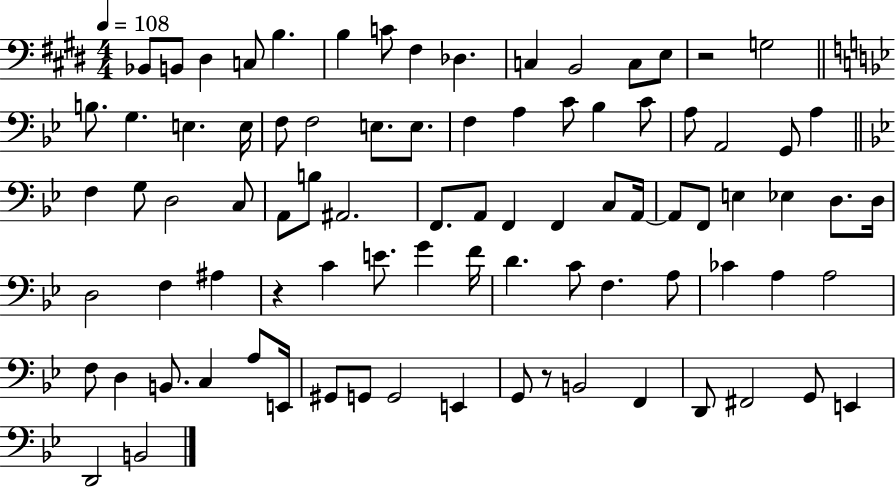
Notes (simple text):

Bb2/e B2/e D#3/q C3/e B3/q. B3/q C4/e F#3/q Db3/q. C3/q B2/h C3/e E3/e R/h G3/h B3/e. G3/q. E3/q. E3/s F3/e F3/h E3/e. E3/e. F3/q A3/q C4/e Bb3/q C4/e A3/e A2/h G2/e A3/q F3/q G3/e D3/h C3/e A2/e B3/e A#2/h. F2/e. A2/e F2/q F2/q C3/e A2/s A2/e F2/e E3/q Eb3/q D3/e. D3/s D3/h F3/q A#3/q R/q C4/q E4/e. G4/q F4/s D4/q. C4/e F3/q. A3/e Cb4/q A3/q A3/h F3/e D3/q B2/e. C3/q A3/e E2/s G#2/e G2/e G2/h E2/q G2/e R/e B2/h F2/q D2/e F#2/h G2/e E2/q D2/h B2/h